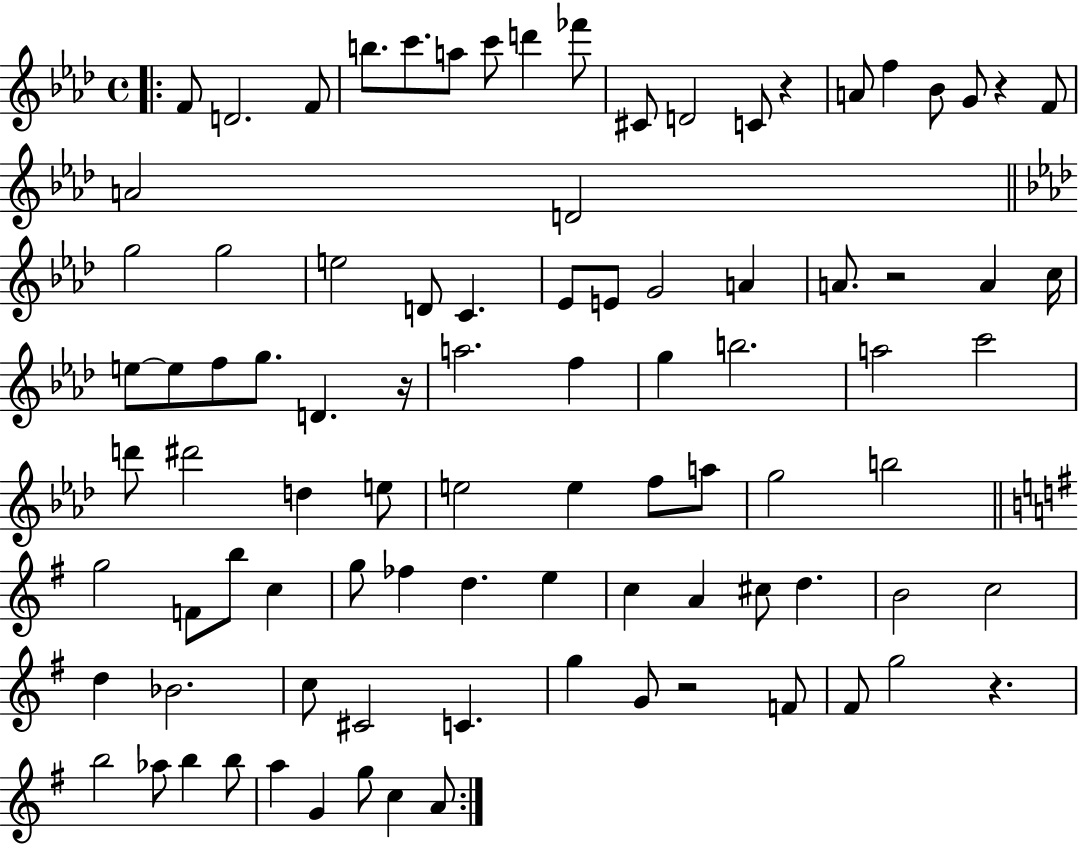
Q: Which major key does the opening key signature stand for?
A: Ab major